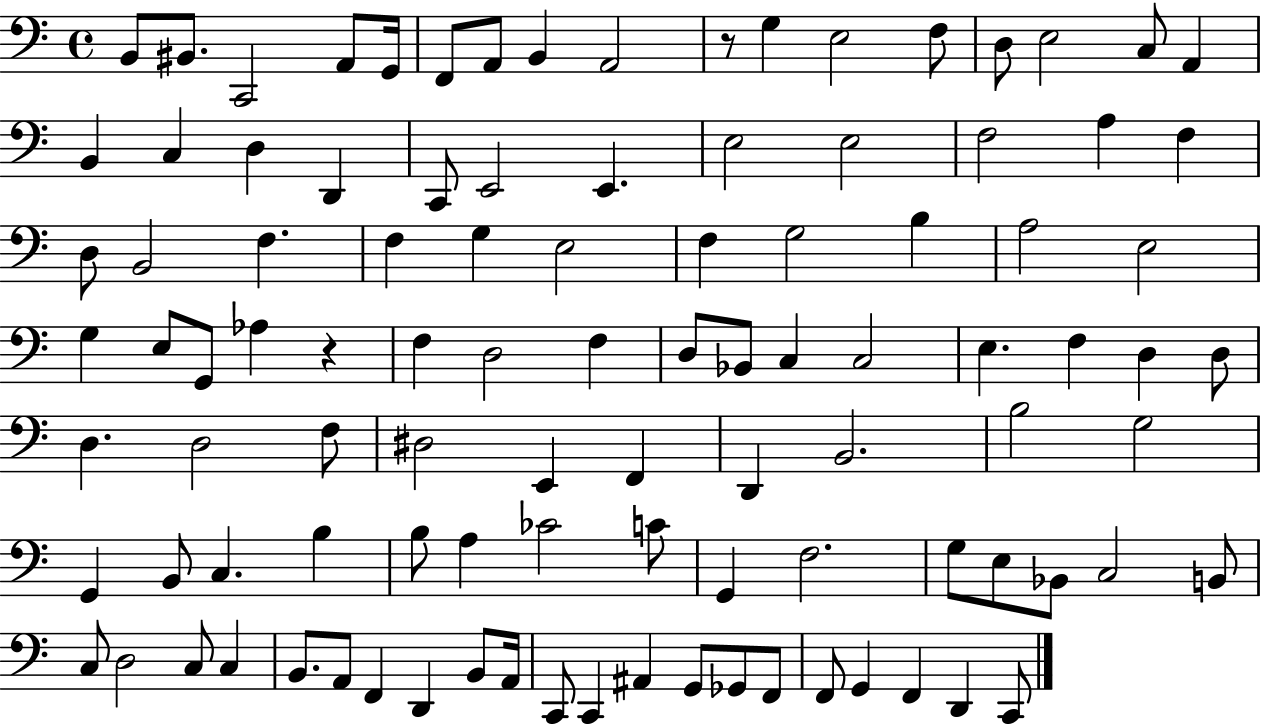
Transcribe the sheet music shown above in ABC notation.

X:1
T:
M:C
L:1/8
K:C clef=bass
B,, ^B,,3/2 C,,4 A,, G,,/2 | F,, A,, B,,2 A,,4 | z G,2 E,4 F, | D, E,4 C, A,,2 |
B,,2 C,2 D,2 D,,2 | C,, E,,4 E,,3 | E,4 E,4 | F,4 A,2 F,2 |
D, B,,4 F,3 | F,2 G,2 E,4 | F,2 G,4 B,2 | A,4 E,4 |
G,2 E, G,, _A,2 z2 | F,2 D,4 F,2 | D, _B,, C,2 C,4 | E,3 F,2 D,2 D, |
D,3 D,4 F, | ^D,4 E,,2 F,,2 | D,,2 B,,6 | B,4 G,4 |
G,,2 B,, C,3 B,2 | B, A,2 _C4 =C | G,,2 F,6 | G, E, _B,, C,4 =B,, |
C, D,4 C, C,2 | B,,3/2 A,, F,,2 D,,2 B,, A,,/2 | C,, C,,2 ^A,,2 G,, _G,, F,, | F,, G,,2 F,,2 D,,2 C,, |]